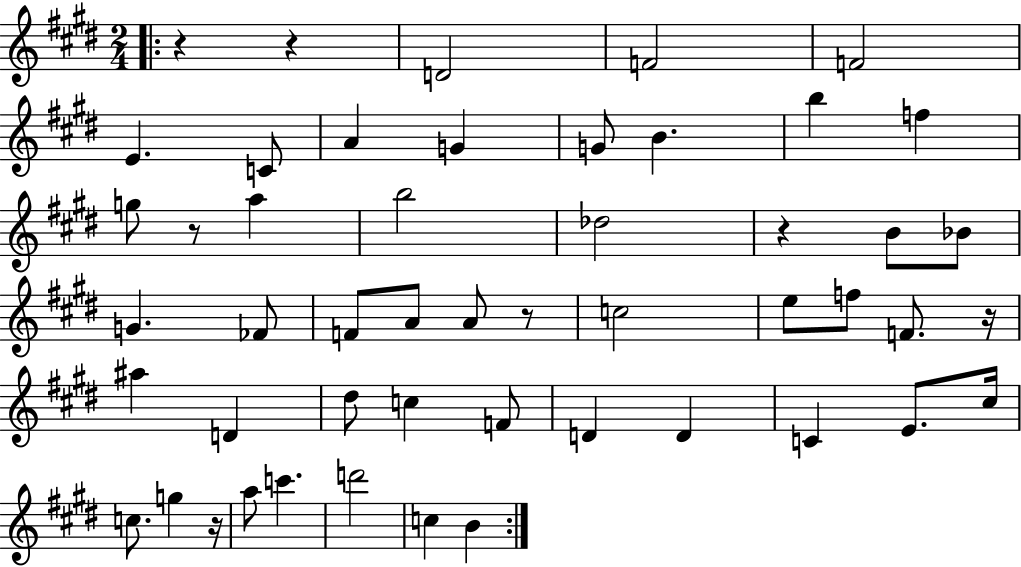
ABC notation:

X:1
T:
M:2/4
L:1/8
K:E
|: z2 z2 | =D4 | =F4 | =F4 |
E3 =C | A2 =G2 | =G B3 | b2 =f2 |
=g z a2 | b4 | _d4 | z2 B _B |
=G3 _F | =F A A z | =c4 | e =f =F3/2 z/2 |
^a2 =D2 | d =c2 =F | =D2 =D2 | =C2 E3/2 ^c/2 |
=c3/2 =g2 z/2 | a =c'3 | =d'4 | =c2 B2 :|